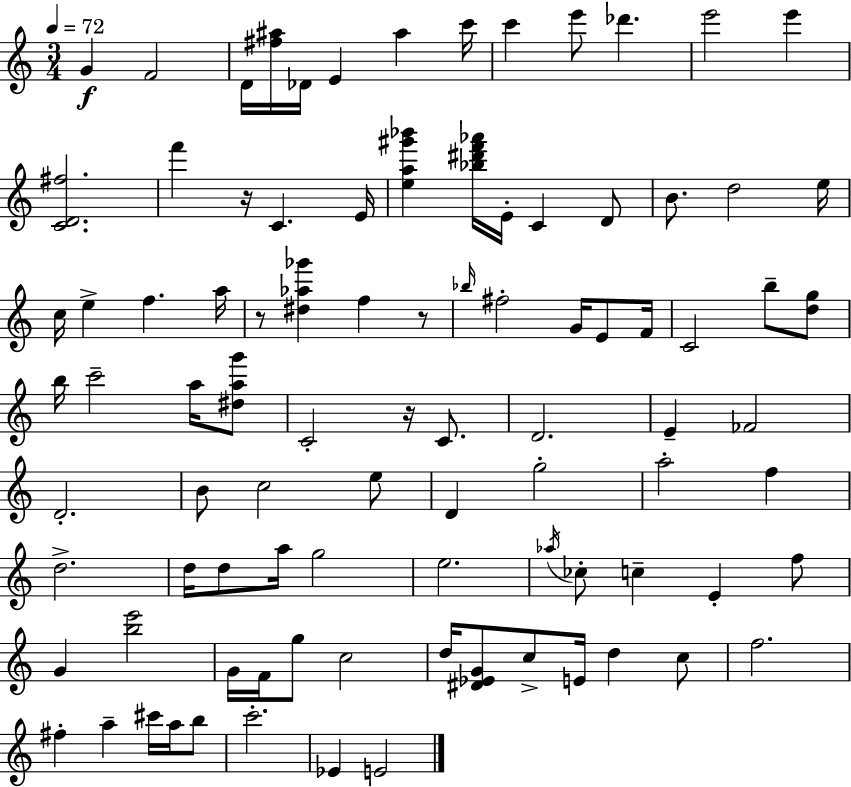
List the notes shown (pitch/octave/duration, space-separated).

G4/q F4/h D4/s [F#5,A#5]/s Db4/s E4/q A#5/q C6/s C6/q E6/e Db6/q. E6/h E6/q [C4,D4,F#5]/h. F6/q R/s C4/q. E4/s [E5,A5,G#6,Bb6]/q [Bb5,D#6,F6,Ab6]/s E4/s C4/q D4/e B4/e. D5/h E5/s C5/s E5/q F5/q. A5/s R/e [D#5,Ab5,Gb6]/q F5/q R/e {Bb5/s} F#5/h G4/s E4/e F4/s C4/h B5/e [D5,G5]/e B5/s C6/h A5/s [D#5,A5,G6]/e C4/h R/s C4/e. D4/h. E4/q Fb4/h D4/h. B4/e C5/h E5/e D4/q G5/h A5/h F5/q D5/h. D5/s D5/e A5/s G5/h E5/h. {Ab5/s} Cb5/e C5/q E4/q F5/e G4/q [B5,E6]/h G4/s F4/s G5/e C5/h D5/s [D#4,Eb4,G4]/e C5/e E4/s D5/q C5/e F5/h. F#5/q A5/q C#6/s A5/s B5/e C6/h. Eb4/q E4/h